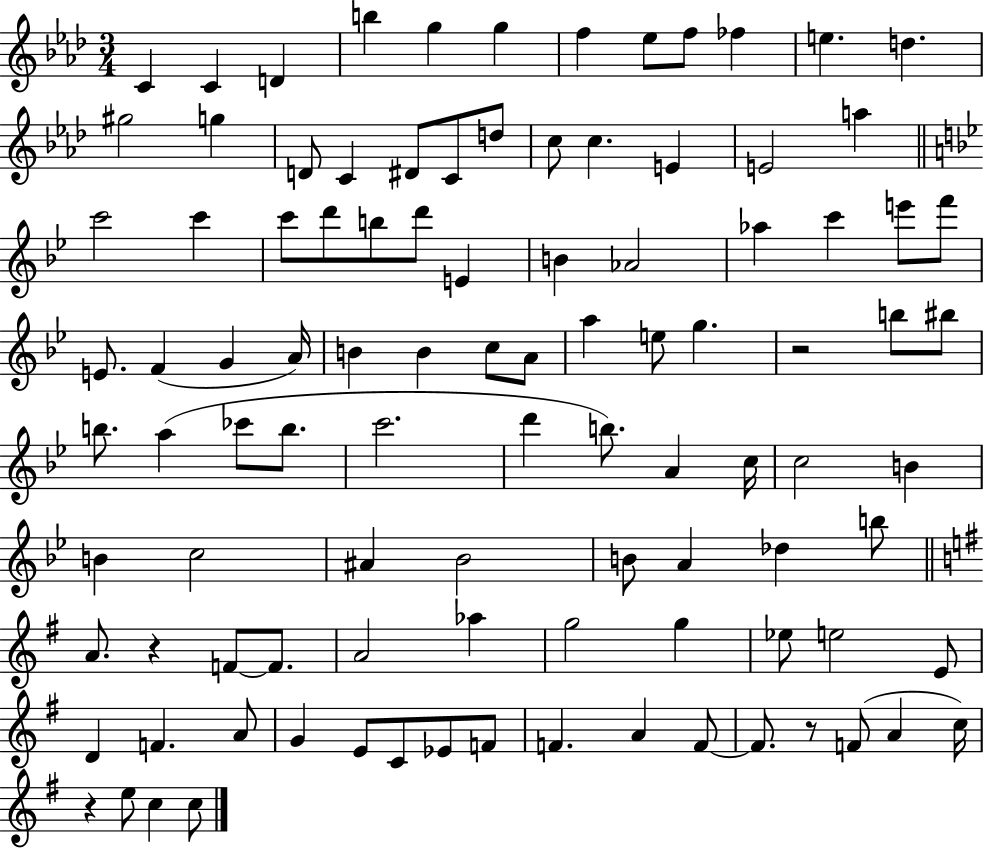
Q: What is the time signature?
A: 3/4